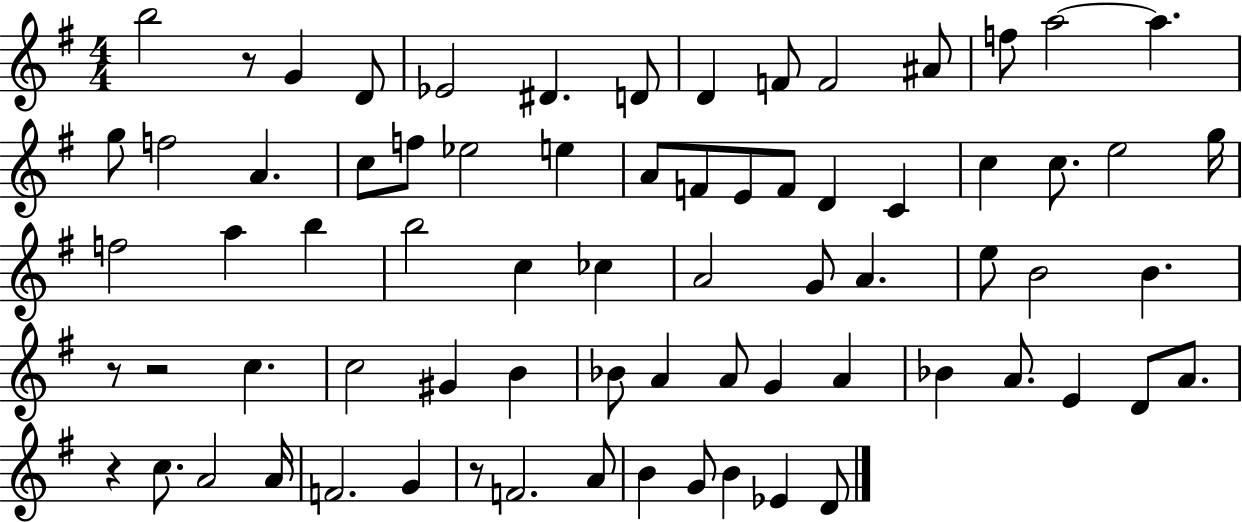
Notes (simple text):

B5/h R/e G4/q D4/e Eb4/h D#4/q. D4/e D4/q F4/e F4/h A#4/e F5/e A5/h A5/q. G5/e F5/h A4/q. C5/e F5/e Eb5/h E5/q A4/e F4/e E4/e F4/e D4/q C4/q C5/q C5/e. E5/h G5/s F5/h A5/q B5/q B5/h C5/q Cb5/q A4/h G4/e A4/q. E5/e B4/h B4/q. R/e R/h C5/q. C5/h G#4/q B4/q Bb4/e A4/q A4/e G4/q A4/q Bb4/q A4/e. E4/q D4/e A4/e. R/q C5/e. A4/h A4/s F4/h. G4/q R/e F4/h. A4/e B4/q G4/e B4/q Eb4/q D4/e